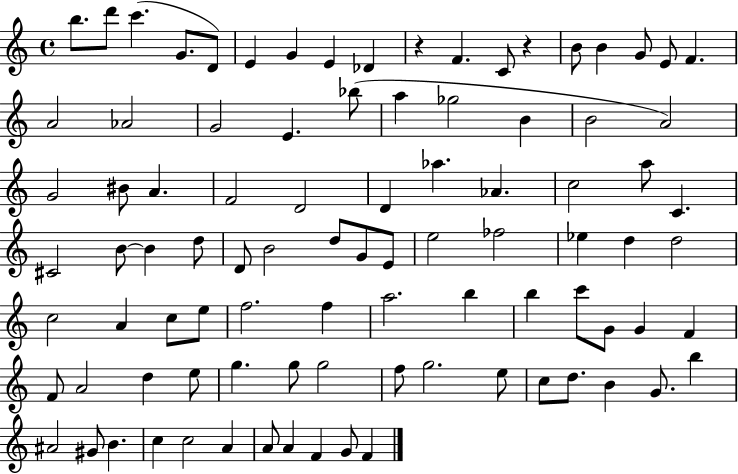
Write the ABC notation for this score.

X:1
T:
M:C
L:1/8
K:C
b3/2 d' (c'3 G3/2 D) | E2 G2 E2 _D2 | z2 F3 C z2 | B B2 G E F3 |
A4 _A4 | G4 E3 (_b | a2 _g4 B2 | B4 A4) |
G4 ^B A3 | F4 D4 | D2 _a3 _A3 | c4 a C3 |
^C4 B- B2 d | D B4 d G E | e4 _f4 | _e2 d2 d4 |
c4 A2 c e | f6 f2 | a6 b2 | b2 c' G G2 F2 |
F A4 d2 e | g3 g g4 | f g6 e | c d3/2 B2 G3/2 b2 |
^A4 ^G B3 | c2 c4 A2 | A A2 F2 G F2 |]